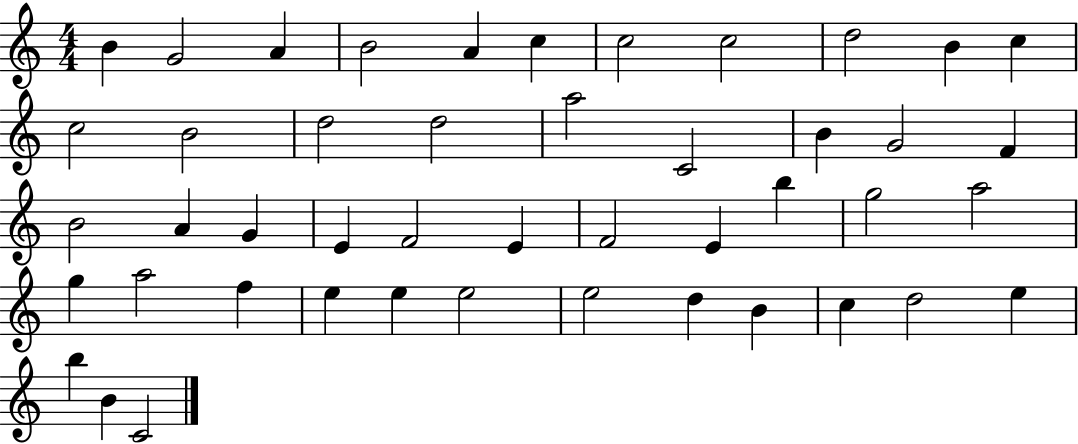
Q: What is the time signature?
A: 4/4